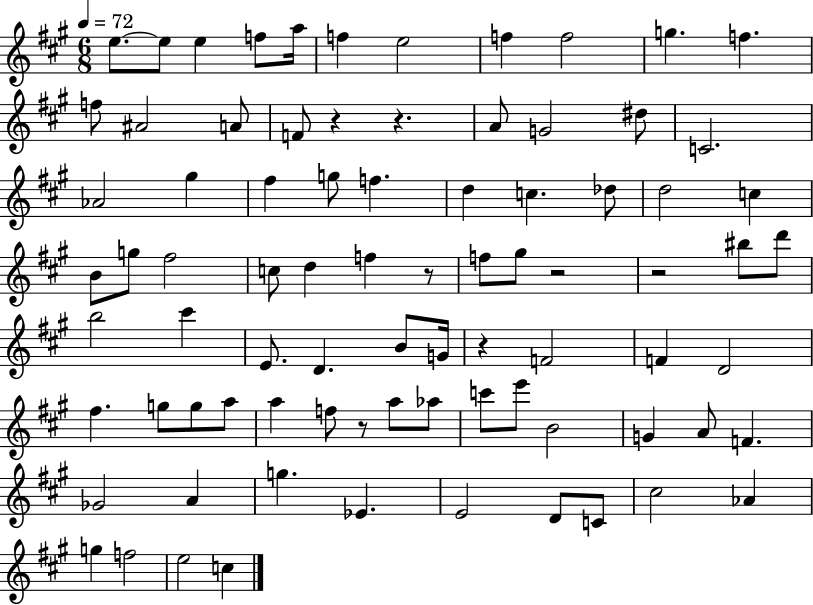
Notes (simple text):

E5/e. E5/e E5/q F5/e A5/s F5/q E5/h F5/q F5/h G5/q. F5/q. F5/e A#4/h A4/e F4/e R/q R/q. A4/e G4/h D#5/e C4/h. Ab4/h G#5/q F#5/q G5/e F5/q. D5/q C5/q. Db5/e D5/h C5/q B4/e G5/e F#5/h C5/e D5/q F5/q R/e F5/e G#5/e R/h R/h B#5/e D6/e B5/h C#6/q E4/e. D4/q. B4/e G4/s R/q F4/h F4/q D4/h F#5/q. G5/e G5/e A5/e A5/q F5/e R/e A5/e Ab5/e C6/e E6/e B4/h G4/q A4/e F4/q. Gb4/h A4/q G5/q. Eb4/q. E4/h D4/e C4/e C#5/h Ab4/q G5/q F5/h E5/h C5/q